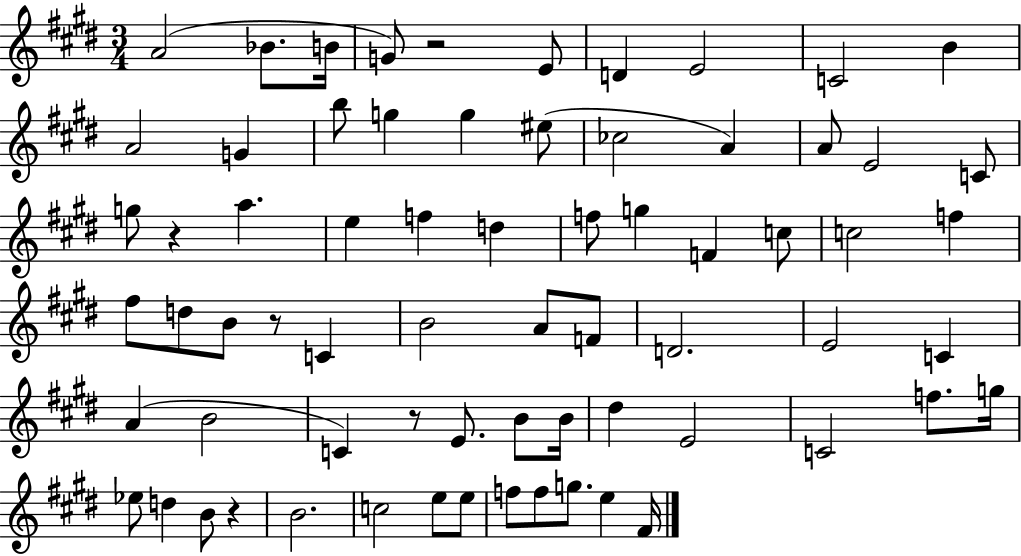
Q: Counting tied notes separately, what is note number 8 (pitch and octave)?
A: C4